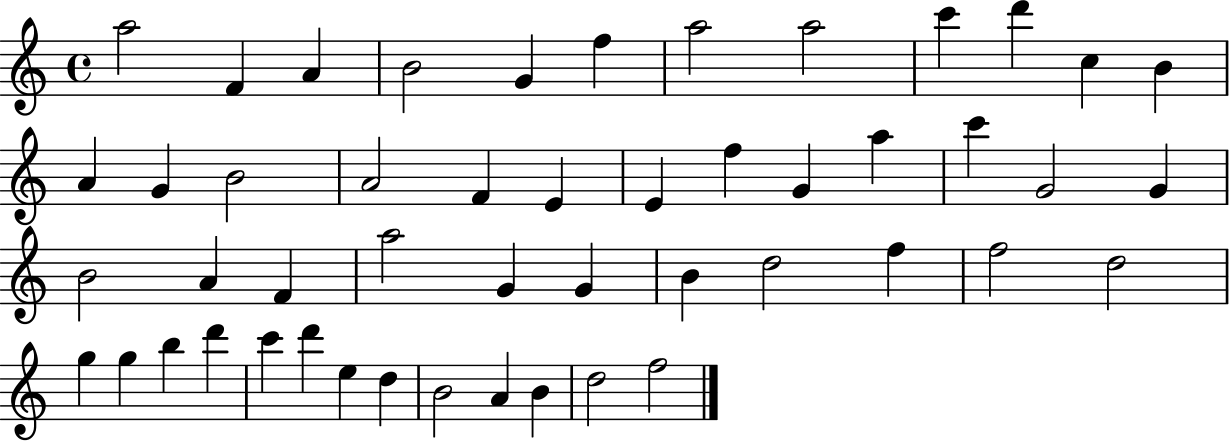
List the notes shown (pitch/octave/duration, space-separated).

A5/h F4/q A4/q B4/h G4/q F5/q A5/h A5/h C6/q D6/q C5/q B4/q A4/q G4/q B4/h A4/h F4/q E4/q E4/q F5/q G4/q A5/q C6/q G4/h G4/q B4/h A4/q F4/q A5/h G4/q G4/q B4/q D5/h F5/q F5/h D5/h G5/q G5/q B5/q D6/q C6/q D6/q E5/q D5/q B4/h A4/q B4/q D5/h F5/h